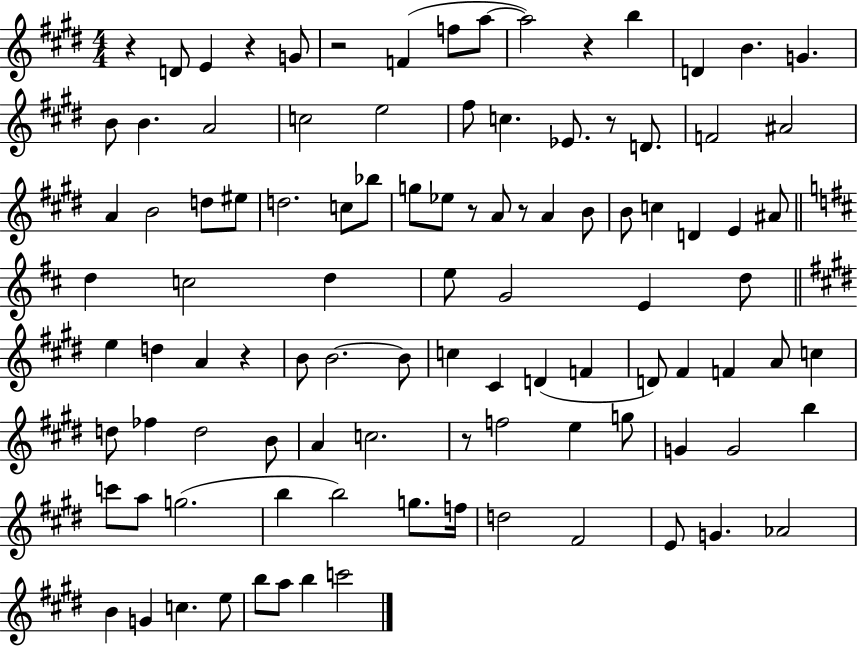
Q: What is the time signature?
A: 4/4